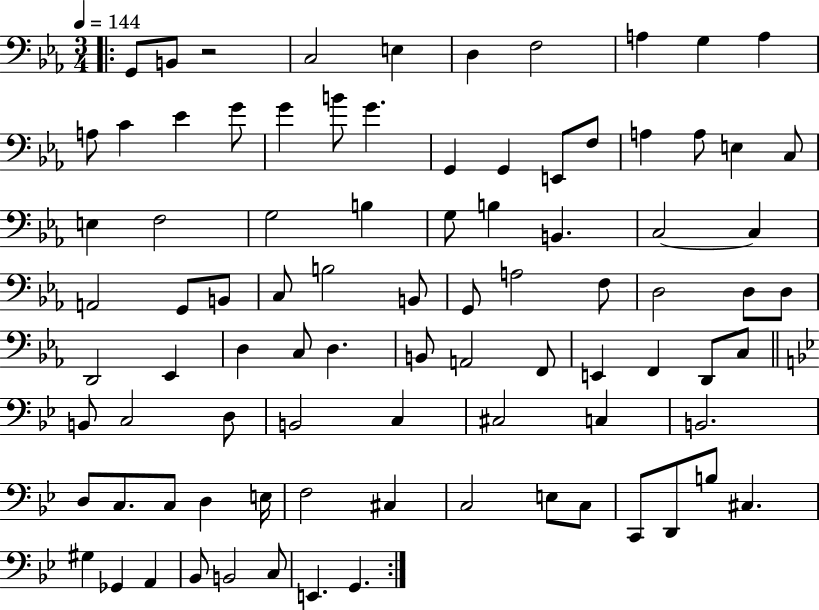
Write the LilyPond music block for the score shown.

{
  \clef bass
  \numericTimeSignature
  \time 3/4
  \key ees \major
  \tempo 4 = 144
  \repeat volta 2 { \bar ".|:" g,8 b,8 r2 | c2 e4 | d4 f2 | a4 g4 a4 | \break a8 c'4 ees'4 g'8 | g'4 b'8 g'4. | g,4 g,4 e,8 f8 | a4 a8 e4 c8 | \break e4 f2 | g2 b4 | g8 b4 b,4. | c2~ c4 | \break a,2 g,8 b,8 | c8 b2 b,8 | g,8 a2 f8 | d2 d8 d8 | \break d,2 ees,4 | d4 c8 d4. | b,8 a,2 f,8 | e,4 f,4 d,8 c8 | \break \bar "||" \break \key g \minor b,8 c2 d8 | b,2 c4 | cis2 c4 | b,2. | \break d8 c8. c8 d4 e16 | f2 cis4 | c2 e8 c8 | c,8 d,8 b8 cis4. | \break gis4 ges,4 a,4 | bes,8 b,2 c8 | e,4. g,4. | }
}